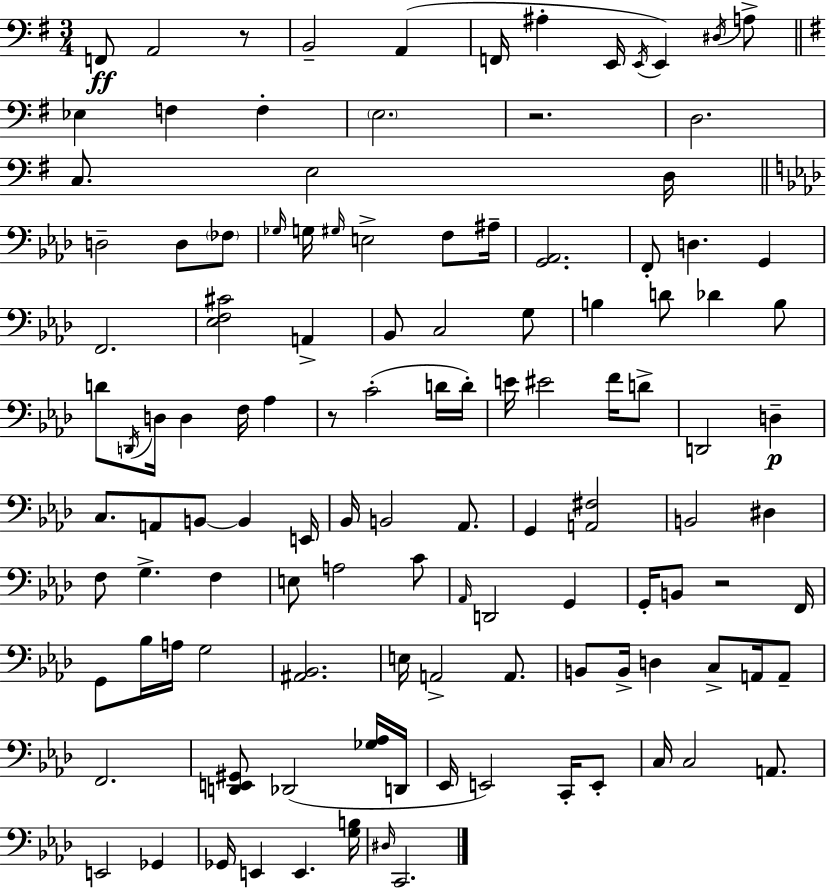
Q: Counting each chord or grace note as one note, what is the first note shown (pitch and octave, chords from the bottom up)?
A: F2